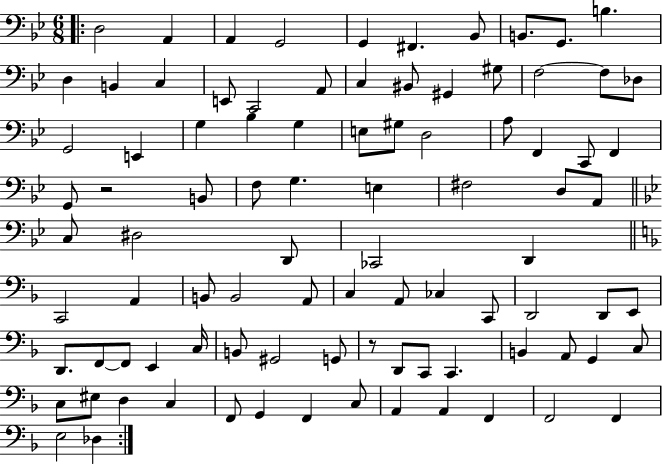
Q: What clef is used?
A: bass